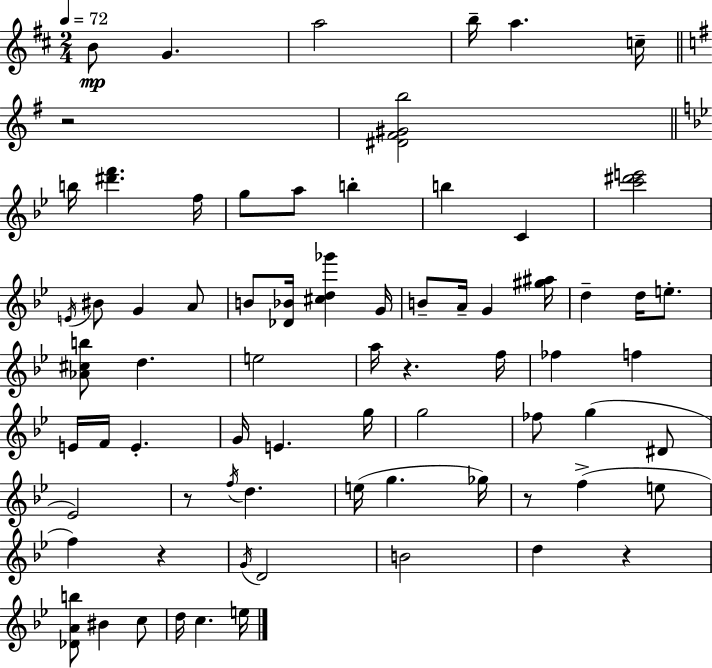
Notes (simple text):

B4/e G4/q. A5/h B5/s A5/q. C5/s R/h [D#4,F#4,G#4,B5]/h B5/s [D#6,F6]/q. F5/s G5/e A5/e B5/q B5/q C4/q [C6,D#6,E6]/h {E4/s} B#4/e G4/q A4/e B4/e [Db4,Bb4]/s [C#5,D5,Gb6]/q G4/s B4/e A4/s G4/q [G#5,A#5]/s D5/q D5/s E5/e. [Ab4,C#5,B5]/e D5/q. E5/h A5/s R/q. F5/s Fb5/q F5/q E4/s F4/s E4/q. G4/s E4/q. G5/s G5/h Fb5/e G5/q D#4/e Eb4/h R/e {F5/s} D5/q. E5/s G5/q. Gb5/s R/e F5/q E5/e F5/q R/q {G4/s} D4/h B4/h D5/q R/q [Db4,A4,B5]/e B#4/q C5/e D5/s C5/q. E5/s